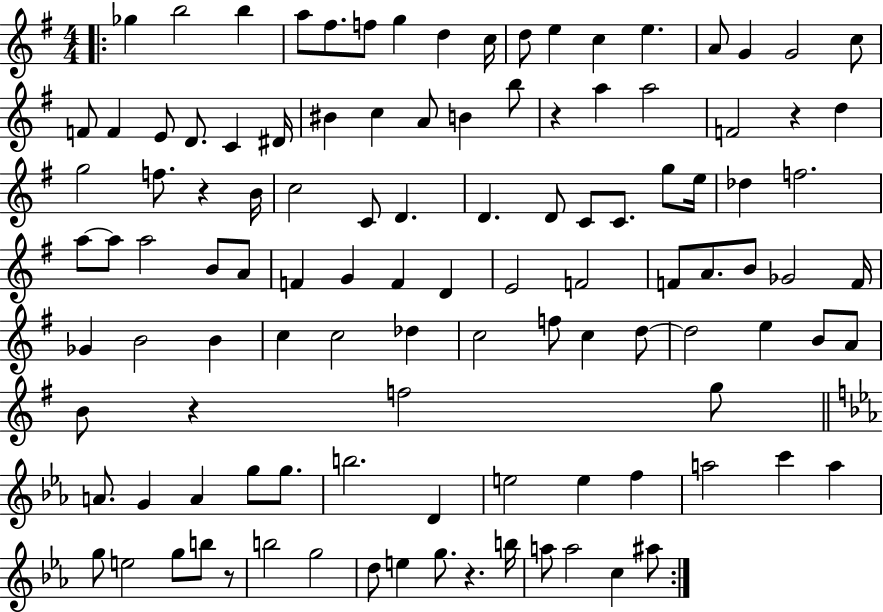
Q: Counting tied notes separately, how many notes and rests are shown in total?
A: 112